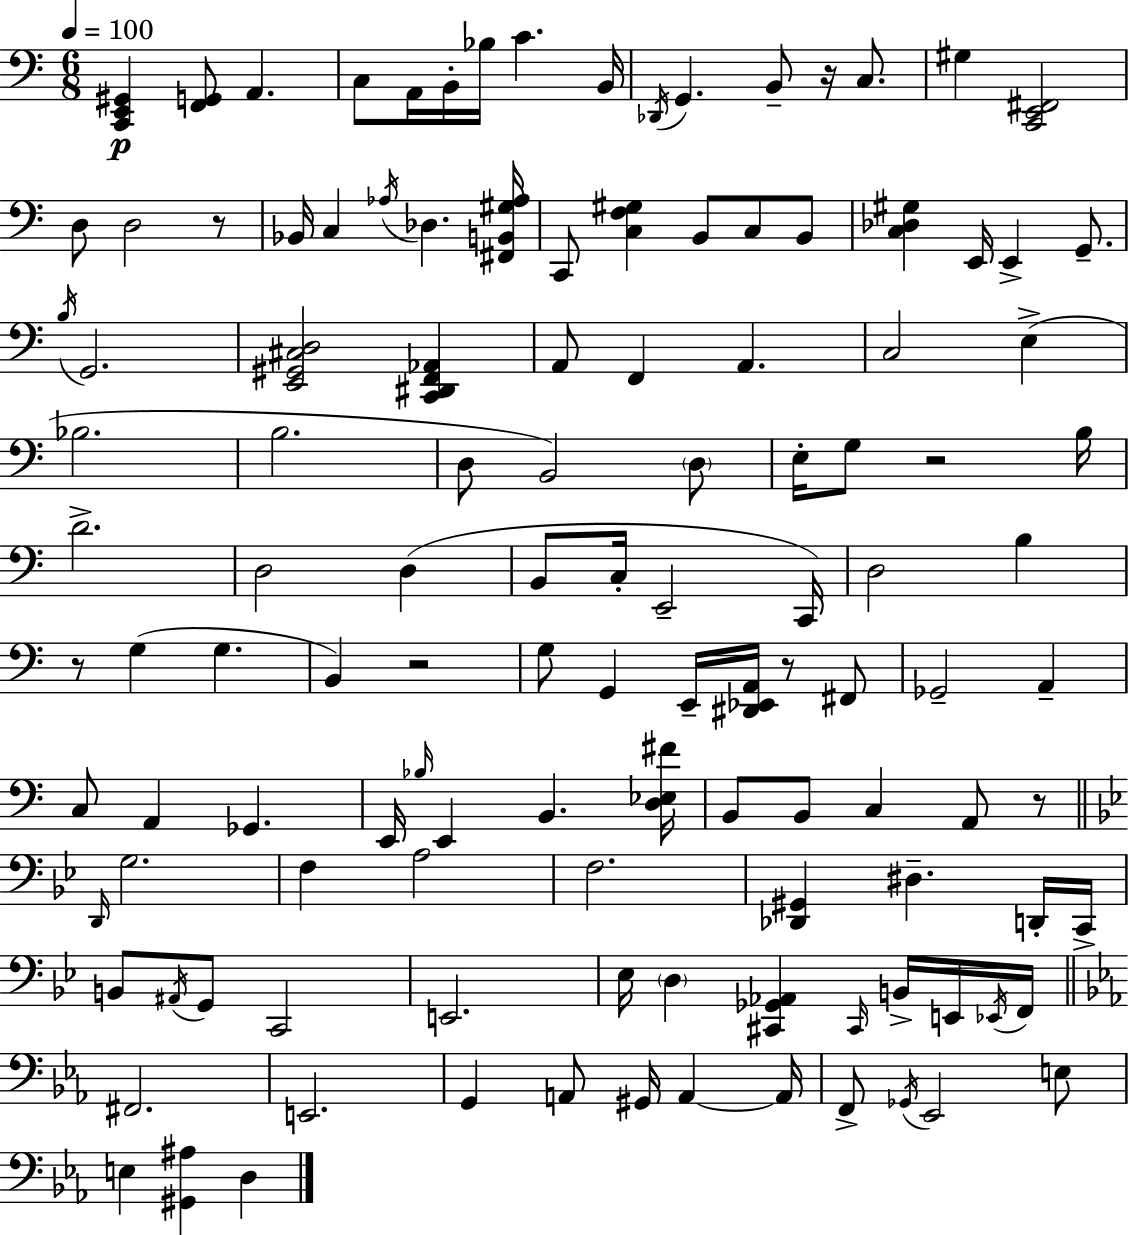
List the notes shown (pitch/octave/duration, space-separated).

[C2,E2,G#2]/q [F2,G2]/e A2/q. C3/e A2/s B2/s Bb3/s C4/q. B2/s {Db2/s} G2/q. B2/e R/s C3/e. G#3/q [C2,E2,F#2]/h D3/e D3/h R/e Bb2/s C3/q {Ab3/s} Db3/q. [F#2,B2,G#3,Ab3]/s C2/e [C3,F3,G#3]/q B2/e C3/e B2/e [C3,Db3,G#3]/q E2/s E2/q G2/e. {B3/s} G2/h. [E2,G#2,C#3,D3]/h [C2,D#2,F2,Ab2]/q A2/e F2/q A2/q. C3/h E3/q Bb3/h. B3/h. D3/e B2/h D3/e E3/s G3/e R/h B3/s D4/h. D3/h D3/q B2/e C3/s E2/h C2/s D3/h B3/q R/e G3/q G3/q. B2/q R/h G3/e G2/q E2/s [D#2,Eb2,A2]/s R/e F#2/e Gb2/h A2/q C3/e A2/q Gb2/q. E2/s {Bb3/s} E2/q B2/q. [D3,Eb3,F#4]/s B2/e B2/e C3/q A2/e R/e {D2/s} G3/h. F3/q A3/h F3/h. [Db2,G#2]/q D#3/q. D2/s C2/s B2/e {A#2/s} G2/e C2/h E2/h. Eb3/s D3/q [C#2,Gb2,Ab2]/q {C#2/s} B2/s E2/s {Eb2/s} F2/s F#2/h. E2/h. G2/q A2/e G#2/s A2/q A2/s F2/e {Gb2/s} Eb2/h E3/e E3/q [G#2,A#3]/q D3/q